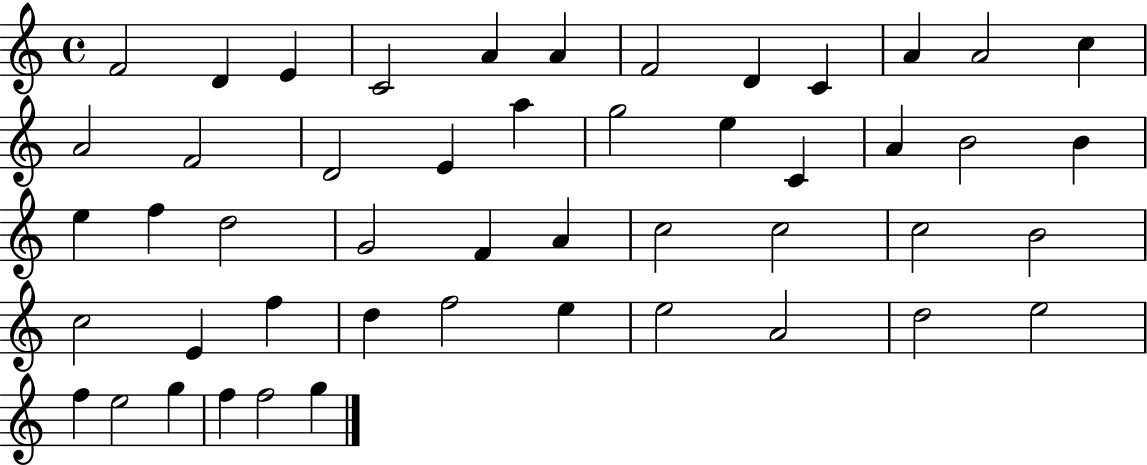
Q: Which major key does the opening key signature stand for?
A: C major